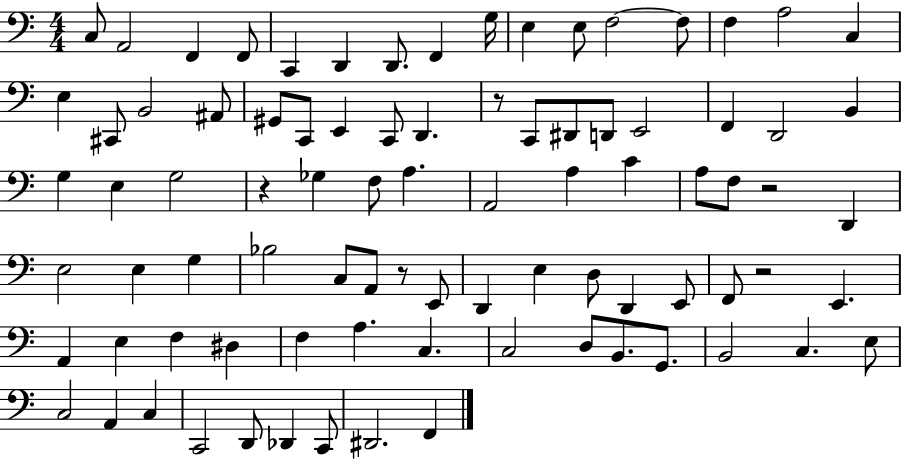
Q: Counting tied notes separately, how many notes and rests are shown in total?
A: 86